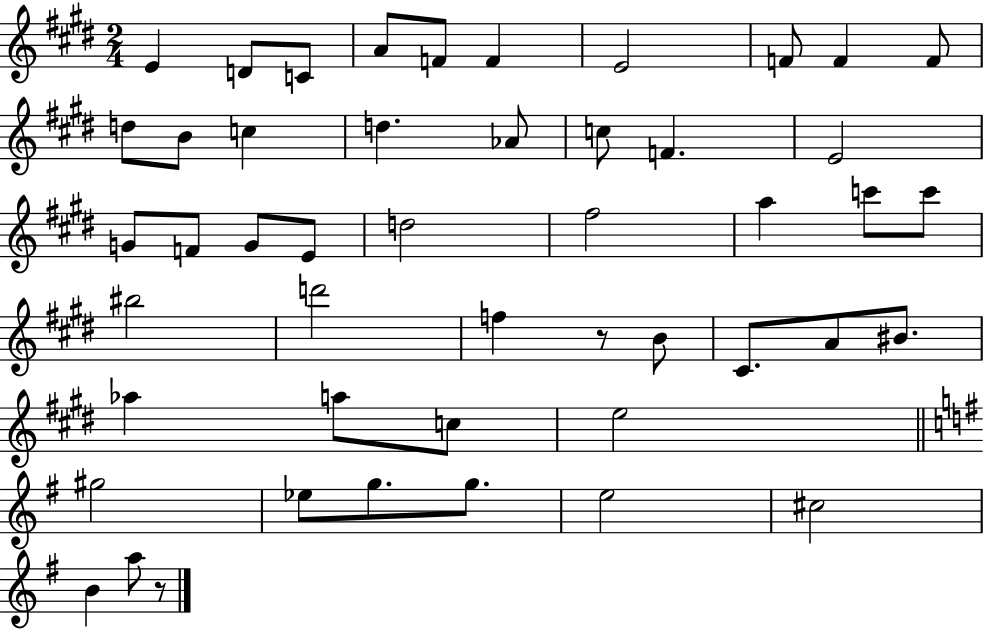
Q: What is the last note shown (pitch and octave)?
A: A5